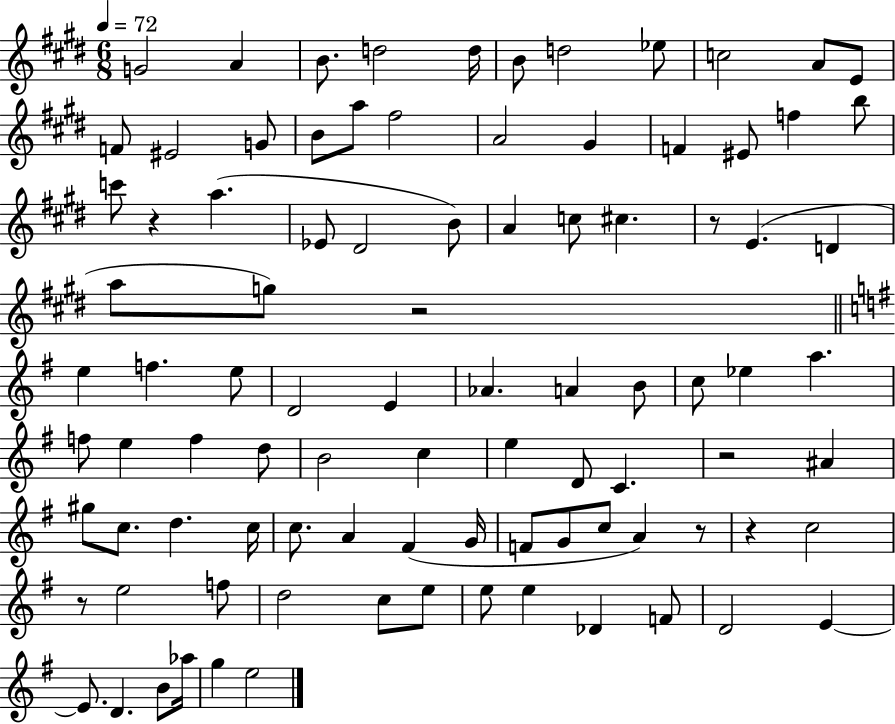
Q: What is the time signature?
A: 6/8